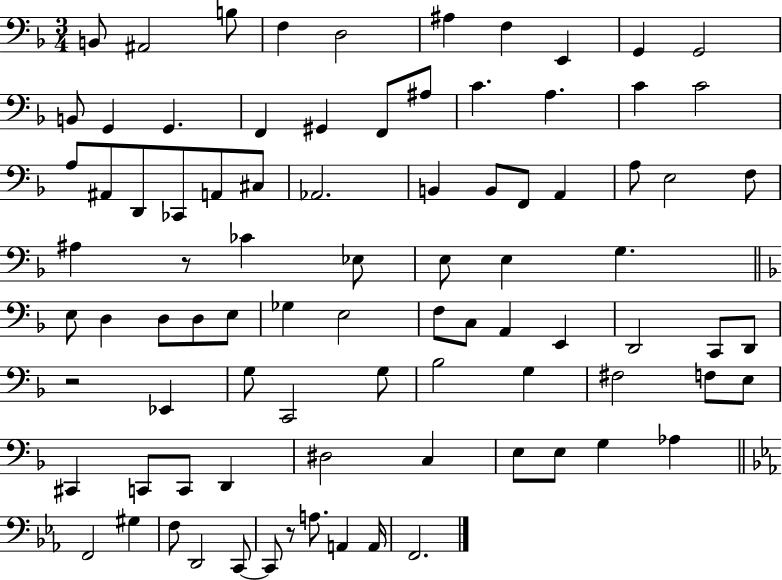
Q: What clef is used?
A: bass